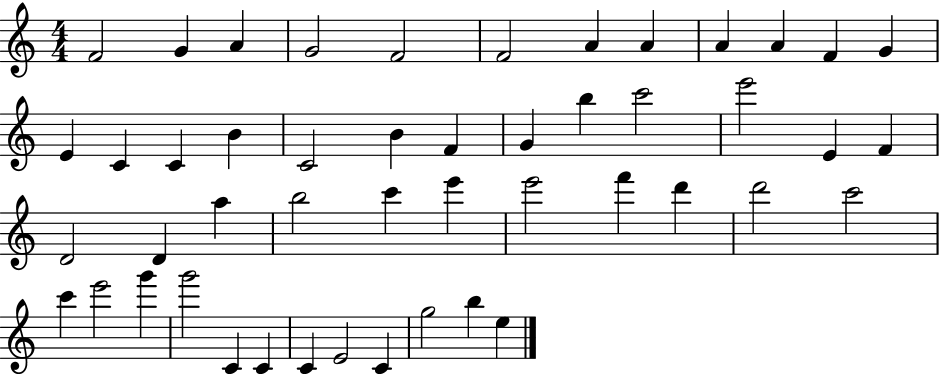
{
  \clef treble
  \numericTimeSignature
  \time 4/4
  \key c \major
  f'2 g'4 a'4 | g'2 f'2 | f'2 a'4 a'4 | a'4 a'4 f'4 g'4 | \break e'4 c'4 c'4 b'4 | c'2 b'4 f'4 | g'4 b''4 c'''2 | e'''2 e'4 f'4 | \break d'2 d'4 a''4 | b''2 c'''4 e'''4 | e'''2 f'''4 d'''4 | d'''2 c'''2 | \break c'''4 e'''2 g'''4 | g'''2 c'4 c'4 | c'4 e'2 c'4 | g''2 b''4 e''4 | \break \bar "|."
}